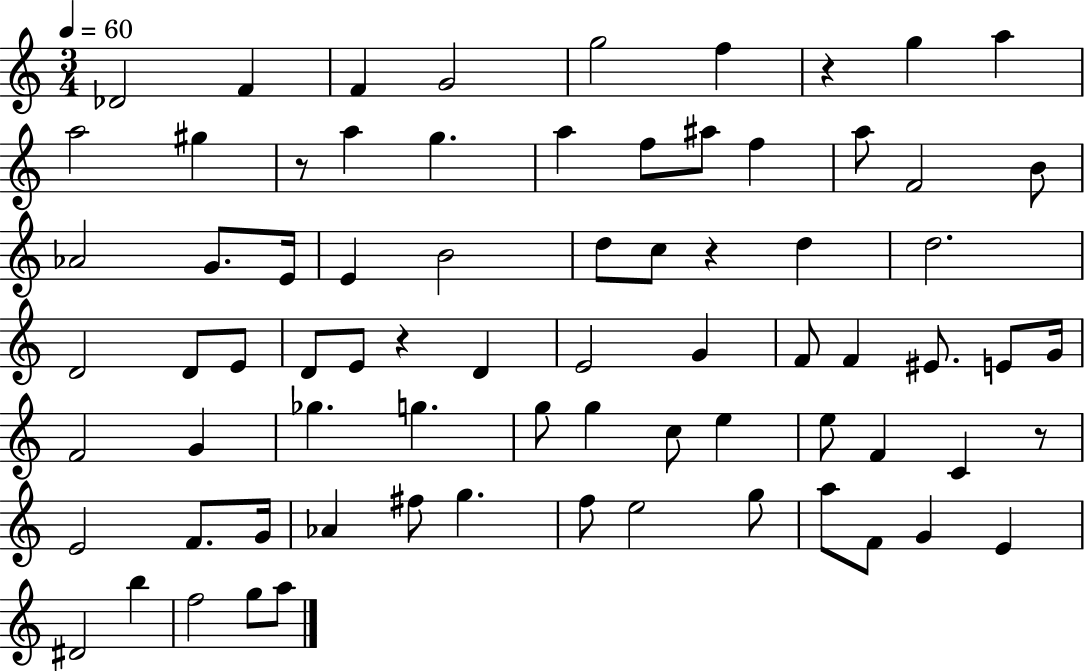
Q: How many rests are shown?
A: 5